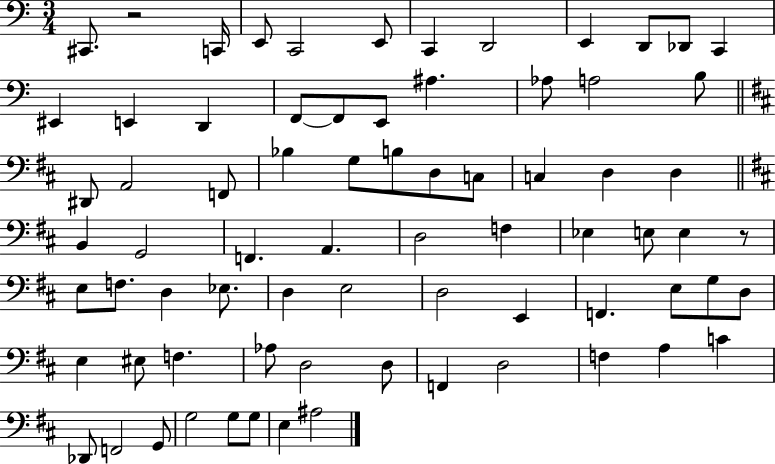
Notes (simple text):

C#2/e. R/h C2/s E2/e C2/h E2/e C2/q D2/h E2/q D2/e Db2/e C2/q E#2/q E2/q D2/q F2/e F2/e E2/e A#3/q. Ab3/e A3/h B3/e D#2/e A2/h F2/e Bb3/q G3/e B3/e D3/e C3/e C3/q D3/q D3/q B2/q G2/h F2/q. A2/q. D3/h F3/q Eb3/q E3/e E3/q R/e E3/e F3/e. D3/q Eb3/e. D3/q E3/h D3/h E2/q F2/q. E3/e G3/e D3/e E3/q E#3/e F3/q. Ab3/e D3/h D3/e F2/q D3/h F3/q A3/q C4/q Db2/e F2/h G2/e G3/h G3/e G3/e E3/q A#3/h